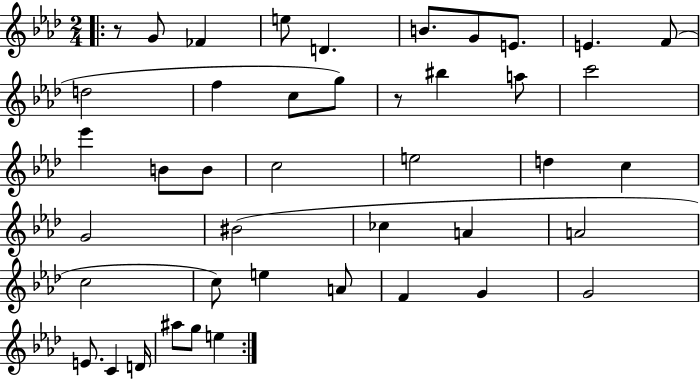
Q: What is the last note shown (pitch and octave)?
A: E5